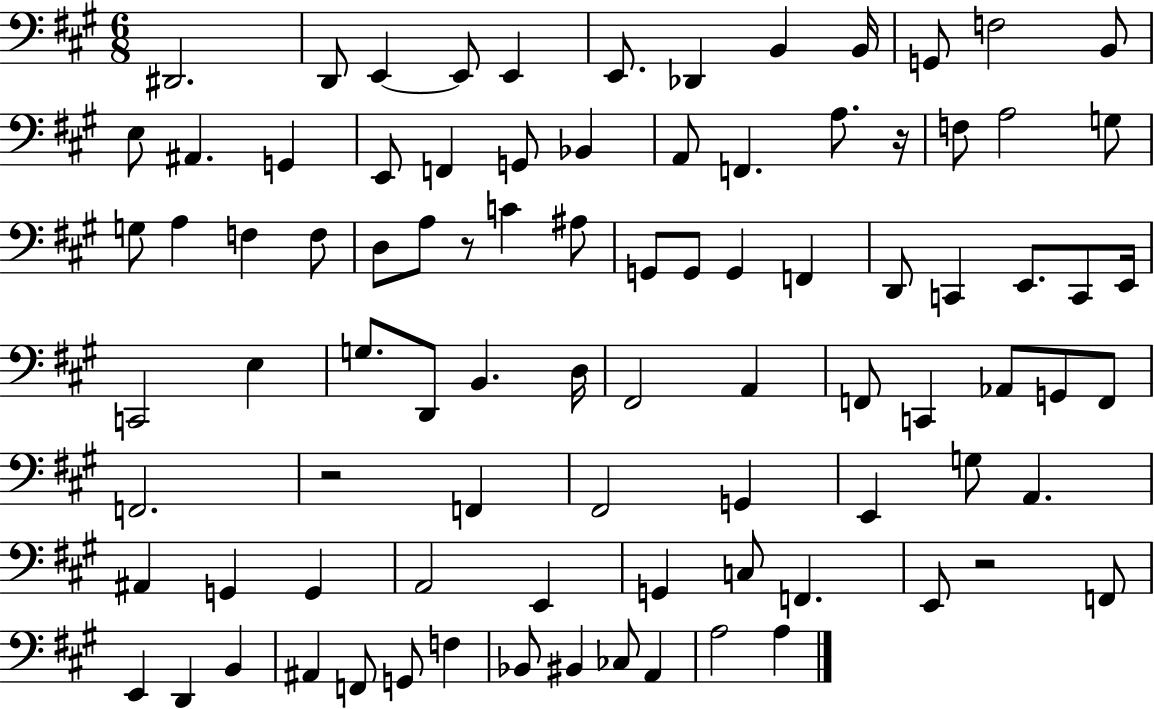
{
  \clef bass
  \numericTimeSignature
  \time 6/8
  \key a \major
  dis,2. | d,8 e,4~ e,8 e,4 | e,8. des,4 b,4 b,16 | g,8 f2 b,8 | \break e8 ais,4. g,4 | e,8 f,4 g,8 bes,4 | a,8 f,4. a8. r16 | f8 a2 g8 | \break g8 a4 f4 f8 | d8 a8 r8 c'4 ais8 | g,8 g,8 g,4 f,4 | d,8 c,4 e,8. c,8 e,16 | \break c,2 e4 | g8. d,8 b,4. d16 | fis,2 a,4 | f,8 c,4 aes,8 g,8 f,8 | \break f,2. | r2 f,4 | fis,2 g,4 | e,4 g8 a,4. | \break ais,4 g,4 g,4 | a,2 e,4 | g,4 c8 f,4. | e,8 r2 f,8 | \break e,4 d,4 b,4 | ais,4 f,8 g,8 f4 | bes,8 bis,4 ces8 a,4 | a2 a4 | \break \bar "|."
}